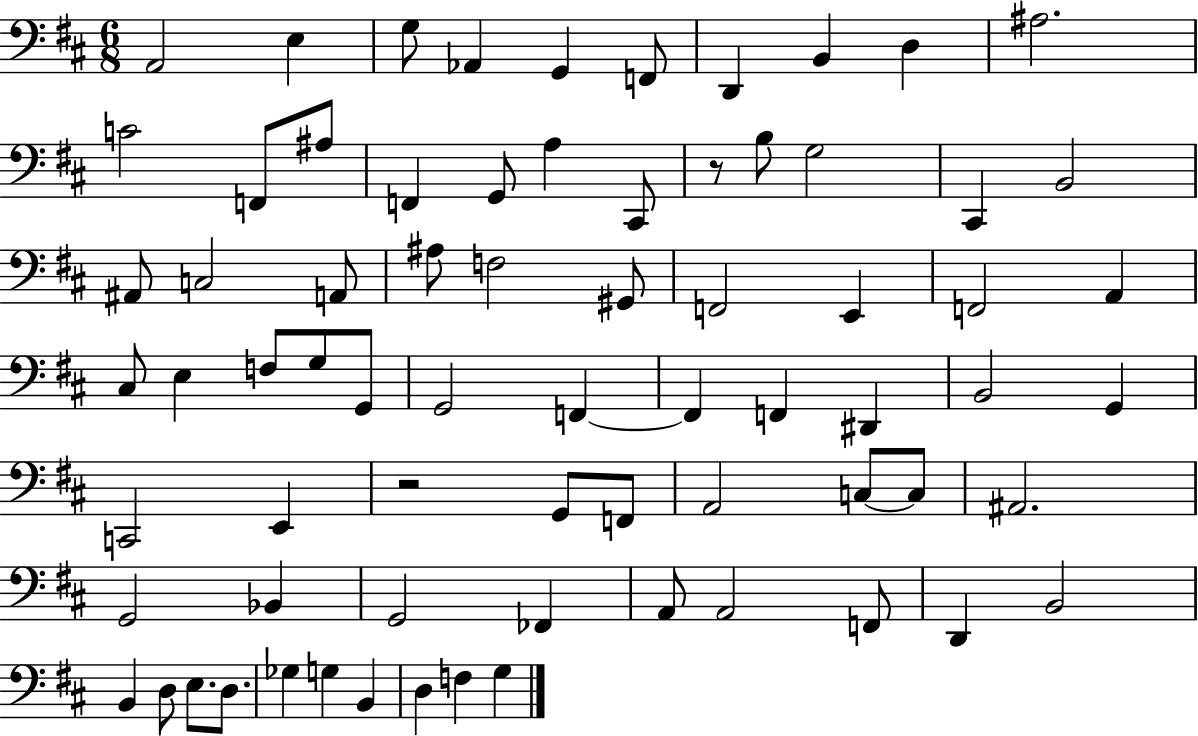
X:1
T:
M:6/8
L:1/8
K:D clef=bass
A,,4 E,2 | G, _A,,2 G,,2 =F,, | D,,2 B,,2 D,2 | ^A,6 |
=C4 =F,, ^A, | =F,,2 G,, A,2 C,, | z B, G,4 | C,,2 B,,4 |
^A,, =C,4 =A,, | ^A, =F,4 ^G,, | =F,,4 E,,2 | =F,,4 A,,2 |
C, E,2 =F, G, G,, | G,,4 =F,,2- | =F,,2 =F,,2 ^D,,2 | B,,4 G,,2 |
=C,,4 E,,2 | z4 G,, =F,, | A,,4 =C,- =C, | ^A,,6 |
G,,4 _B,,2 | G,,4 _F,,2 | A,, A,,4 =F,, | D,,2 B,,4 |
B,,2 D, E,3/2 D,3/2 | _G,2 =G,2 B,,2 | D,2 =F,2 G,2 |]